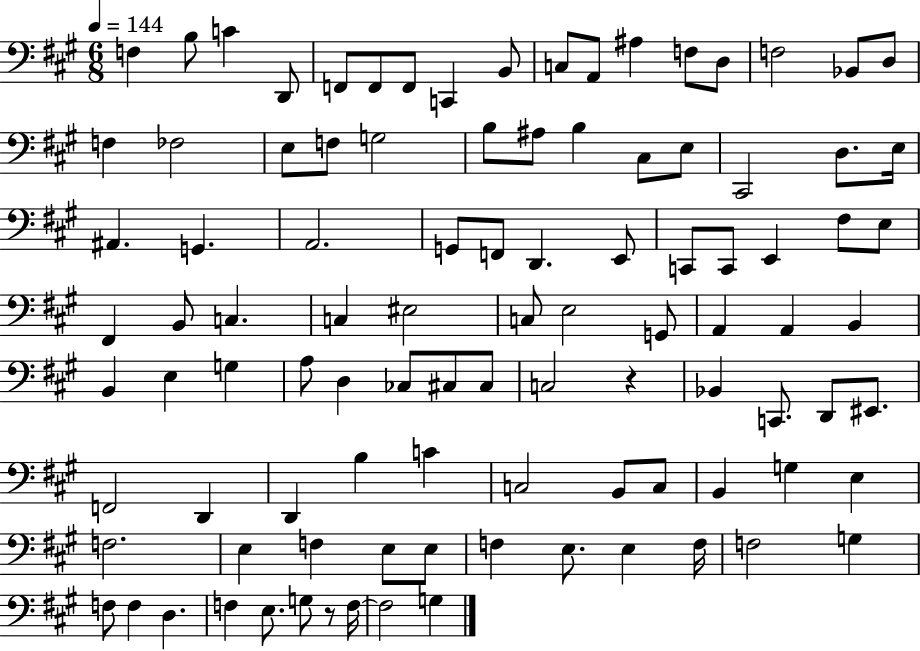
{
  \clef bass
  \numericTimeSignature
  \time 6/8
  \key a \major
  \tempo 4 = 144
  f4 b8 c'4 d,8 | f,8 f,8 f,8 c,4 b,8 | c8 a,8 ais4 f8 d8 | f2 bes,8 d8 | \break f4 fes2 | e8 f8 g2 | b8 ais8 b4 cis8 e8 | cis,2 d8. e16 | \break ais,4. g,4. | a,2. | g,8 f,8 d,4. e,8 | c,8 c,8 e,4 fis8 e8 | \break fis,4 b,8 c4. | c4 eis2 | c8 e2 g,8 | a,4 a,4 b,4 | \break b,4 e4 g4 | a8 d4 ces8 cis8 cis8 | c2 r4 | bes,4 c,8. d,8 eis,8. | \break f,2 d,4 | d,4 b4 c'4 | c2 b,8 c8 | b,4 g4 e4 | \break f2. | e4 f4 e8 e8 | f4 e8. e4 f16 | f2 g4 | \break f8 f4 d4. | f4 e8. g8 r8 f16~ | f2 g4 | \bar "|."
}